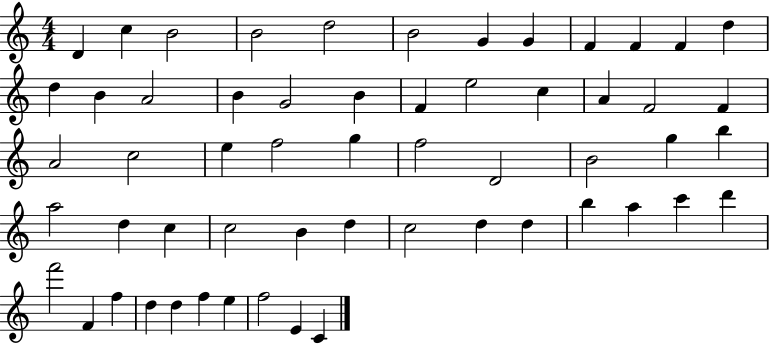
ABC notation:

X:1
T:
M:4/4
L:1/8
K:C
D2 c2 B4 | B4 d4 | B4 G2 G2 | F2 F2 F2 d2 |
d2 B2 A4 | B2 G4 B2 | F2 e4 c2 | A2 F4 F2 |
A4 c4 | e2 f4 g2 | f4 D4 | B4 g2 b2 |
a4 d2 c2 | c4 B2 d2 | c4 d2 d2 | b2 a2 c'2 d'2 |
f'4 F2 f2 | d2 d2 f2 e2 | f4 E2 C2 |]